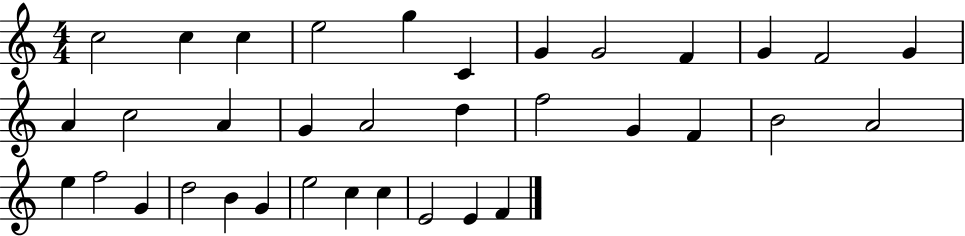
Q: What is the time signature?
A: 4/4